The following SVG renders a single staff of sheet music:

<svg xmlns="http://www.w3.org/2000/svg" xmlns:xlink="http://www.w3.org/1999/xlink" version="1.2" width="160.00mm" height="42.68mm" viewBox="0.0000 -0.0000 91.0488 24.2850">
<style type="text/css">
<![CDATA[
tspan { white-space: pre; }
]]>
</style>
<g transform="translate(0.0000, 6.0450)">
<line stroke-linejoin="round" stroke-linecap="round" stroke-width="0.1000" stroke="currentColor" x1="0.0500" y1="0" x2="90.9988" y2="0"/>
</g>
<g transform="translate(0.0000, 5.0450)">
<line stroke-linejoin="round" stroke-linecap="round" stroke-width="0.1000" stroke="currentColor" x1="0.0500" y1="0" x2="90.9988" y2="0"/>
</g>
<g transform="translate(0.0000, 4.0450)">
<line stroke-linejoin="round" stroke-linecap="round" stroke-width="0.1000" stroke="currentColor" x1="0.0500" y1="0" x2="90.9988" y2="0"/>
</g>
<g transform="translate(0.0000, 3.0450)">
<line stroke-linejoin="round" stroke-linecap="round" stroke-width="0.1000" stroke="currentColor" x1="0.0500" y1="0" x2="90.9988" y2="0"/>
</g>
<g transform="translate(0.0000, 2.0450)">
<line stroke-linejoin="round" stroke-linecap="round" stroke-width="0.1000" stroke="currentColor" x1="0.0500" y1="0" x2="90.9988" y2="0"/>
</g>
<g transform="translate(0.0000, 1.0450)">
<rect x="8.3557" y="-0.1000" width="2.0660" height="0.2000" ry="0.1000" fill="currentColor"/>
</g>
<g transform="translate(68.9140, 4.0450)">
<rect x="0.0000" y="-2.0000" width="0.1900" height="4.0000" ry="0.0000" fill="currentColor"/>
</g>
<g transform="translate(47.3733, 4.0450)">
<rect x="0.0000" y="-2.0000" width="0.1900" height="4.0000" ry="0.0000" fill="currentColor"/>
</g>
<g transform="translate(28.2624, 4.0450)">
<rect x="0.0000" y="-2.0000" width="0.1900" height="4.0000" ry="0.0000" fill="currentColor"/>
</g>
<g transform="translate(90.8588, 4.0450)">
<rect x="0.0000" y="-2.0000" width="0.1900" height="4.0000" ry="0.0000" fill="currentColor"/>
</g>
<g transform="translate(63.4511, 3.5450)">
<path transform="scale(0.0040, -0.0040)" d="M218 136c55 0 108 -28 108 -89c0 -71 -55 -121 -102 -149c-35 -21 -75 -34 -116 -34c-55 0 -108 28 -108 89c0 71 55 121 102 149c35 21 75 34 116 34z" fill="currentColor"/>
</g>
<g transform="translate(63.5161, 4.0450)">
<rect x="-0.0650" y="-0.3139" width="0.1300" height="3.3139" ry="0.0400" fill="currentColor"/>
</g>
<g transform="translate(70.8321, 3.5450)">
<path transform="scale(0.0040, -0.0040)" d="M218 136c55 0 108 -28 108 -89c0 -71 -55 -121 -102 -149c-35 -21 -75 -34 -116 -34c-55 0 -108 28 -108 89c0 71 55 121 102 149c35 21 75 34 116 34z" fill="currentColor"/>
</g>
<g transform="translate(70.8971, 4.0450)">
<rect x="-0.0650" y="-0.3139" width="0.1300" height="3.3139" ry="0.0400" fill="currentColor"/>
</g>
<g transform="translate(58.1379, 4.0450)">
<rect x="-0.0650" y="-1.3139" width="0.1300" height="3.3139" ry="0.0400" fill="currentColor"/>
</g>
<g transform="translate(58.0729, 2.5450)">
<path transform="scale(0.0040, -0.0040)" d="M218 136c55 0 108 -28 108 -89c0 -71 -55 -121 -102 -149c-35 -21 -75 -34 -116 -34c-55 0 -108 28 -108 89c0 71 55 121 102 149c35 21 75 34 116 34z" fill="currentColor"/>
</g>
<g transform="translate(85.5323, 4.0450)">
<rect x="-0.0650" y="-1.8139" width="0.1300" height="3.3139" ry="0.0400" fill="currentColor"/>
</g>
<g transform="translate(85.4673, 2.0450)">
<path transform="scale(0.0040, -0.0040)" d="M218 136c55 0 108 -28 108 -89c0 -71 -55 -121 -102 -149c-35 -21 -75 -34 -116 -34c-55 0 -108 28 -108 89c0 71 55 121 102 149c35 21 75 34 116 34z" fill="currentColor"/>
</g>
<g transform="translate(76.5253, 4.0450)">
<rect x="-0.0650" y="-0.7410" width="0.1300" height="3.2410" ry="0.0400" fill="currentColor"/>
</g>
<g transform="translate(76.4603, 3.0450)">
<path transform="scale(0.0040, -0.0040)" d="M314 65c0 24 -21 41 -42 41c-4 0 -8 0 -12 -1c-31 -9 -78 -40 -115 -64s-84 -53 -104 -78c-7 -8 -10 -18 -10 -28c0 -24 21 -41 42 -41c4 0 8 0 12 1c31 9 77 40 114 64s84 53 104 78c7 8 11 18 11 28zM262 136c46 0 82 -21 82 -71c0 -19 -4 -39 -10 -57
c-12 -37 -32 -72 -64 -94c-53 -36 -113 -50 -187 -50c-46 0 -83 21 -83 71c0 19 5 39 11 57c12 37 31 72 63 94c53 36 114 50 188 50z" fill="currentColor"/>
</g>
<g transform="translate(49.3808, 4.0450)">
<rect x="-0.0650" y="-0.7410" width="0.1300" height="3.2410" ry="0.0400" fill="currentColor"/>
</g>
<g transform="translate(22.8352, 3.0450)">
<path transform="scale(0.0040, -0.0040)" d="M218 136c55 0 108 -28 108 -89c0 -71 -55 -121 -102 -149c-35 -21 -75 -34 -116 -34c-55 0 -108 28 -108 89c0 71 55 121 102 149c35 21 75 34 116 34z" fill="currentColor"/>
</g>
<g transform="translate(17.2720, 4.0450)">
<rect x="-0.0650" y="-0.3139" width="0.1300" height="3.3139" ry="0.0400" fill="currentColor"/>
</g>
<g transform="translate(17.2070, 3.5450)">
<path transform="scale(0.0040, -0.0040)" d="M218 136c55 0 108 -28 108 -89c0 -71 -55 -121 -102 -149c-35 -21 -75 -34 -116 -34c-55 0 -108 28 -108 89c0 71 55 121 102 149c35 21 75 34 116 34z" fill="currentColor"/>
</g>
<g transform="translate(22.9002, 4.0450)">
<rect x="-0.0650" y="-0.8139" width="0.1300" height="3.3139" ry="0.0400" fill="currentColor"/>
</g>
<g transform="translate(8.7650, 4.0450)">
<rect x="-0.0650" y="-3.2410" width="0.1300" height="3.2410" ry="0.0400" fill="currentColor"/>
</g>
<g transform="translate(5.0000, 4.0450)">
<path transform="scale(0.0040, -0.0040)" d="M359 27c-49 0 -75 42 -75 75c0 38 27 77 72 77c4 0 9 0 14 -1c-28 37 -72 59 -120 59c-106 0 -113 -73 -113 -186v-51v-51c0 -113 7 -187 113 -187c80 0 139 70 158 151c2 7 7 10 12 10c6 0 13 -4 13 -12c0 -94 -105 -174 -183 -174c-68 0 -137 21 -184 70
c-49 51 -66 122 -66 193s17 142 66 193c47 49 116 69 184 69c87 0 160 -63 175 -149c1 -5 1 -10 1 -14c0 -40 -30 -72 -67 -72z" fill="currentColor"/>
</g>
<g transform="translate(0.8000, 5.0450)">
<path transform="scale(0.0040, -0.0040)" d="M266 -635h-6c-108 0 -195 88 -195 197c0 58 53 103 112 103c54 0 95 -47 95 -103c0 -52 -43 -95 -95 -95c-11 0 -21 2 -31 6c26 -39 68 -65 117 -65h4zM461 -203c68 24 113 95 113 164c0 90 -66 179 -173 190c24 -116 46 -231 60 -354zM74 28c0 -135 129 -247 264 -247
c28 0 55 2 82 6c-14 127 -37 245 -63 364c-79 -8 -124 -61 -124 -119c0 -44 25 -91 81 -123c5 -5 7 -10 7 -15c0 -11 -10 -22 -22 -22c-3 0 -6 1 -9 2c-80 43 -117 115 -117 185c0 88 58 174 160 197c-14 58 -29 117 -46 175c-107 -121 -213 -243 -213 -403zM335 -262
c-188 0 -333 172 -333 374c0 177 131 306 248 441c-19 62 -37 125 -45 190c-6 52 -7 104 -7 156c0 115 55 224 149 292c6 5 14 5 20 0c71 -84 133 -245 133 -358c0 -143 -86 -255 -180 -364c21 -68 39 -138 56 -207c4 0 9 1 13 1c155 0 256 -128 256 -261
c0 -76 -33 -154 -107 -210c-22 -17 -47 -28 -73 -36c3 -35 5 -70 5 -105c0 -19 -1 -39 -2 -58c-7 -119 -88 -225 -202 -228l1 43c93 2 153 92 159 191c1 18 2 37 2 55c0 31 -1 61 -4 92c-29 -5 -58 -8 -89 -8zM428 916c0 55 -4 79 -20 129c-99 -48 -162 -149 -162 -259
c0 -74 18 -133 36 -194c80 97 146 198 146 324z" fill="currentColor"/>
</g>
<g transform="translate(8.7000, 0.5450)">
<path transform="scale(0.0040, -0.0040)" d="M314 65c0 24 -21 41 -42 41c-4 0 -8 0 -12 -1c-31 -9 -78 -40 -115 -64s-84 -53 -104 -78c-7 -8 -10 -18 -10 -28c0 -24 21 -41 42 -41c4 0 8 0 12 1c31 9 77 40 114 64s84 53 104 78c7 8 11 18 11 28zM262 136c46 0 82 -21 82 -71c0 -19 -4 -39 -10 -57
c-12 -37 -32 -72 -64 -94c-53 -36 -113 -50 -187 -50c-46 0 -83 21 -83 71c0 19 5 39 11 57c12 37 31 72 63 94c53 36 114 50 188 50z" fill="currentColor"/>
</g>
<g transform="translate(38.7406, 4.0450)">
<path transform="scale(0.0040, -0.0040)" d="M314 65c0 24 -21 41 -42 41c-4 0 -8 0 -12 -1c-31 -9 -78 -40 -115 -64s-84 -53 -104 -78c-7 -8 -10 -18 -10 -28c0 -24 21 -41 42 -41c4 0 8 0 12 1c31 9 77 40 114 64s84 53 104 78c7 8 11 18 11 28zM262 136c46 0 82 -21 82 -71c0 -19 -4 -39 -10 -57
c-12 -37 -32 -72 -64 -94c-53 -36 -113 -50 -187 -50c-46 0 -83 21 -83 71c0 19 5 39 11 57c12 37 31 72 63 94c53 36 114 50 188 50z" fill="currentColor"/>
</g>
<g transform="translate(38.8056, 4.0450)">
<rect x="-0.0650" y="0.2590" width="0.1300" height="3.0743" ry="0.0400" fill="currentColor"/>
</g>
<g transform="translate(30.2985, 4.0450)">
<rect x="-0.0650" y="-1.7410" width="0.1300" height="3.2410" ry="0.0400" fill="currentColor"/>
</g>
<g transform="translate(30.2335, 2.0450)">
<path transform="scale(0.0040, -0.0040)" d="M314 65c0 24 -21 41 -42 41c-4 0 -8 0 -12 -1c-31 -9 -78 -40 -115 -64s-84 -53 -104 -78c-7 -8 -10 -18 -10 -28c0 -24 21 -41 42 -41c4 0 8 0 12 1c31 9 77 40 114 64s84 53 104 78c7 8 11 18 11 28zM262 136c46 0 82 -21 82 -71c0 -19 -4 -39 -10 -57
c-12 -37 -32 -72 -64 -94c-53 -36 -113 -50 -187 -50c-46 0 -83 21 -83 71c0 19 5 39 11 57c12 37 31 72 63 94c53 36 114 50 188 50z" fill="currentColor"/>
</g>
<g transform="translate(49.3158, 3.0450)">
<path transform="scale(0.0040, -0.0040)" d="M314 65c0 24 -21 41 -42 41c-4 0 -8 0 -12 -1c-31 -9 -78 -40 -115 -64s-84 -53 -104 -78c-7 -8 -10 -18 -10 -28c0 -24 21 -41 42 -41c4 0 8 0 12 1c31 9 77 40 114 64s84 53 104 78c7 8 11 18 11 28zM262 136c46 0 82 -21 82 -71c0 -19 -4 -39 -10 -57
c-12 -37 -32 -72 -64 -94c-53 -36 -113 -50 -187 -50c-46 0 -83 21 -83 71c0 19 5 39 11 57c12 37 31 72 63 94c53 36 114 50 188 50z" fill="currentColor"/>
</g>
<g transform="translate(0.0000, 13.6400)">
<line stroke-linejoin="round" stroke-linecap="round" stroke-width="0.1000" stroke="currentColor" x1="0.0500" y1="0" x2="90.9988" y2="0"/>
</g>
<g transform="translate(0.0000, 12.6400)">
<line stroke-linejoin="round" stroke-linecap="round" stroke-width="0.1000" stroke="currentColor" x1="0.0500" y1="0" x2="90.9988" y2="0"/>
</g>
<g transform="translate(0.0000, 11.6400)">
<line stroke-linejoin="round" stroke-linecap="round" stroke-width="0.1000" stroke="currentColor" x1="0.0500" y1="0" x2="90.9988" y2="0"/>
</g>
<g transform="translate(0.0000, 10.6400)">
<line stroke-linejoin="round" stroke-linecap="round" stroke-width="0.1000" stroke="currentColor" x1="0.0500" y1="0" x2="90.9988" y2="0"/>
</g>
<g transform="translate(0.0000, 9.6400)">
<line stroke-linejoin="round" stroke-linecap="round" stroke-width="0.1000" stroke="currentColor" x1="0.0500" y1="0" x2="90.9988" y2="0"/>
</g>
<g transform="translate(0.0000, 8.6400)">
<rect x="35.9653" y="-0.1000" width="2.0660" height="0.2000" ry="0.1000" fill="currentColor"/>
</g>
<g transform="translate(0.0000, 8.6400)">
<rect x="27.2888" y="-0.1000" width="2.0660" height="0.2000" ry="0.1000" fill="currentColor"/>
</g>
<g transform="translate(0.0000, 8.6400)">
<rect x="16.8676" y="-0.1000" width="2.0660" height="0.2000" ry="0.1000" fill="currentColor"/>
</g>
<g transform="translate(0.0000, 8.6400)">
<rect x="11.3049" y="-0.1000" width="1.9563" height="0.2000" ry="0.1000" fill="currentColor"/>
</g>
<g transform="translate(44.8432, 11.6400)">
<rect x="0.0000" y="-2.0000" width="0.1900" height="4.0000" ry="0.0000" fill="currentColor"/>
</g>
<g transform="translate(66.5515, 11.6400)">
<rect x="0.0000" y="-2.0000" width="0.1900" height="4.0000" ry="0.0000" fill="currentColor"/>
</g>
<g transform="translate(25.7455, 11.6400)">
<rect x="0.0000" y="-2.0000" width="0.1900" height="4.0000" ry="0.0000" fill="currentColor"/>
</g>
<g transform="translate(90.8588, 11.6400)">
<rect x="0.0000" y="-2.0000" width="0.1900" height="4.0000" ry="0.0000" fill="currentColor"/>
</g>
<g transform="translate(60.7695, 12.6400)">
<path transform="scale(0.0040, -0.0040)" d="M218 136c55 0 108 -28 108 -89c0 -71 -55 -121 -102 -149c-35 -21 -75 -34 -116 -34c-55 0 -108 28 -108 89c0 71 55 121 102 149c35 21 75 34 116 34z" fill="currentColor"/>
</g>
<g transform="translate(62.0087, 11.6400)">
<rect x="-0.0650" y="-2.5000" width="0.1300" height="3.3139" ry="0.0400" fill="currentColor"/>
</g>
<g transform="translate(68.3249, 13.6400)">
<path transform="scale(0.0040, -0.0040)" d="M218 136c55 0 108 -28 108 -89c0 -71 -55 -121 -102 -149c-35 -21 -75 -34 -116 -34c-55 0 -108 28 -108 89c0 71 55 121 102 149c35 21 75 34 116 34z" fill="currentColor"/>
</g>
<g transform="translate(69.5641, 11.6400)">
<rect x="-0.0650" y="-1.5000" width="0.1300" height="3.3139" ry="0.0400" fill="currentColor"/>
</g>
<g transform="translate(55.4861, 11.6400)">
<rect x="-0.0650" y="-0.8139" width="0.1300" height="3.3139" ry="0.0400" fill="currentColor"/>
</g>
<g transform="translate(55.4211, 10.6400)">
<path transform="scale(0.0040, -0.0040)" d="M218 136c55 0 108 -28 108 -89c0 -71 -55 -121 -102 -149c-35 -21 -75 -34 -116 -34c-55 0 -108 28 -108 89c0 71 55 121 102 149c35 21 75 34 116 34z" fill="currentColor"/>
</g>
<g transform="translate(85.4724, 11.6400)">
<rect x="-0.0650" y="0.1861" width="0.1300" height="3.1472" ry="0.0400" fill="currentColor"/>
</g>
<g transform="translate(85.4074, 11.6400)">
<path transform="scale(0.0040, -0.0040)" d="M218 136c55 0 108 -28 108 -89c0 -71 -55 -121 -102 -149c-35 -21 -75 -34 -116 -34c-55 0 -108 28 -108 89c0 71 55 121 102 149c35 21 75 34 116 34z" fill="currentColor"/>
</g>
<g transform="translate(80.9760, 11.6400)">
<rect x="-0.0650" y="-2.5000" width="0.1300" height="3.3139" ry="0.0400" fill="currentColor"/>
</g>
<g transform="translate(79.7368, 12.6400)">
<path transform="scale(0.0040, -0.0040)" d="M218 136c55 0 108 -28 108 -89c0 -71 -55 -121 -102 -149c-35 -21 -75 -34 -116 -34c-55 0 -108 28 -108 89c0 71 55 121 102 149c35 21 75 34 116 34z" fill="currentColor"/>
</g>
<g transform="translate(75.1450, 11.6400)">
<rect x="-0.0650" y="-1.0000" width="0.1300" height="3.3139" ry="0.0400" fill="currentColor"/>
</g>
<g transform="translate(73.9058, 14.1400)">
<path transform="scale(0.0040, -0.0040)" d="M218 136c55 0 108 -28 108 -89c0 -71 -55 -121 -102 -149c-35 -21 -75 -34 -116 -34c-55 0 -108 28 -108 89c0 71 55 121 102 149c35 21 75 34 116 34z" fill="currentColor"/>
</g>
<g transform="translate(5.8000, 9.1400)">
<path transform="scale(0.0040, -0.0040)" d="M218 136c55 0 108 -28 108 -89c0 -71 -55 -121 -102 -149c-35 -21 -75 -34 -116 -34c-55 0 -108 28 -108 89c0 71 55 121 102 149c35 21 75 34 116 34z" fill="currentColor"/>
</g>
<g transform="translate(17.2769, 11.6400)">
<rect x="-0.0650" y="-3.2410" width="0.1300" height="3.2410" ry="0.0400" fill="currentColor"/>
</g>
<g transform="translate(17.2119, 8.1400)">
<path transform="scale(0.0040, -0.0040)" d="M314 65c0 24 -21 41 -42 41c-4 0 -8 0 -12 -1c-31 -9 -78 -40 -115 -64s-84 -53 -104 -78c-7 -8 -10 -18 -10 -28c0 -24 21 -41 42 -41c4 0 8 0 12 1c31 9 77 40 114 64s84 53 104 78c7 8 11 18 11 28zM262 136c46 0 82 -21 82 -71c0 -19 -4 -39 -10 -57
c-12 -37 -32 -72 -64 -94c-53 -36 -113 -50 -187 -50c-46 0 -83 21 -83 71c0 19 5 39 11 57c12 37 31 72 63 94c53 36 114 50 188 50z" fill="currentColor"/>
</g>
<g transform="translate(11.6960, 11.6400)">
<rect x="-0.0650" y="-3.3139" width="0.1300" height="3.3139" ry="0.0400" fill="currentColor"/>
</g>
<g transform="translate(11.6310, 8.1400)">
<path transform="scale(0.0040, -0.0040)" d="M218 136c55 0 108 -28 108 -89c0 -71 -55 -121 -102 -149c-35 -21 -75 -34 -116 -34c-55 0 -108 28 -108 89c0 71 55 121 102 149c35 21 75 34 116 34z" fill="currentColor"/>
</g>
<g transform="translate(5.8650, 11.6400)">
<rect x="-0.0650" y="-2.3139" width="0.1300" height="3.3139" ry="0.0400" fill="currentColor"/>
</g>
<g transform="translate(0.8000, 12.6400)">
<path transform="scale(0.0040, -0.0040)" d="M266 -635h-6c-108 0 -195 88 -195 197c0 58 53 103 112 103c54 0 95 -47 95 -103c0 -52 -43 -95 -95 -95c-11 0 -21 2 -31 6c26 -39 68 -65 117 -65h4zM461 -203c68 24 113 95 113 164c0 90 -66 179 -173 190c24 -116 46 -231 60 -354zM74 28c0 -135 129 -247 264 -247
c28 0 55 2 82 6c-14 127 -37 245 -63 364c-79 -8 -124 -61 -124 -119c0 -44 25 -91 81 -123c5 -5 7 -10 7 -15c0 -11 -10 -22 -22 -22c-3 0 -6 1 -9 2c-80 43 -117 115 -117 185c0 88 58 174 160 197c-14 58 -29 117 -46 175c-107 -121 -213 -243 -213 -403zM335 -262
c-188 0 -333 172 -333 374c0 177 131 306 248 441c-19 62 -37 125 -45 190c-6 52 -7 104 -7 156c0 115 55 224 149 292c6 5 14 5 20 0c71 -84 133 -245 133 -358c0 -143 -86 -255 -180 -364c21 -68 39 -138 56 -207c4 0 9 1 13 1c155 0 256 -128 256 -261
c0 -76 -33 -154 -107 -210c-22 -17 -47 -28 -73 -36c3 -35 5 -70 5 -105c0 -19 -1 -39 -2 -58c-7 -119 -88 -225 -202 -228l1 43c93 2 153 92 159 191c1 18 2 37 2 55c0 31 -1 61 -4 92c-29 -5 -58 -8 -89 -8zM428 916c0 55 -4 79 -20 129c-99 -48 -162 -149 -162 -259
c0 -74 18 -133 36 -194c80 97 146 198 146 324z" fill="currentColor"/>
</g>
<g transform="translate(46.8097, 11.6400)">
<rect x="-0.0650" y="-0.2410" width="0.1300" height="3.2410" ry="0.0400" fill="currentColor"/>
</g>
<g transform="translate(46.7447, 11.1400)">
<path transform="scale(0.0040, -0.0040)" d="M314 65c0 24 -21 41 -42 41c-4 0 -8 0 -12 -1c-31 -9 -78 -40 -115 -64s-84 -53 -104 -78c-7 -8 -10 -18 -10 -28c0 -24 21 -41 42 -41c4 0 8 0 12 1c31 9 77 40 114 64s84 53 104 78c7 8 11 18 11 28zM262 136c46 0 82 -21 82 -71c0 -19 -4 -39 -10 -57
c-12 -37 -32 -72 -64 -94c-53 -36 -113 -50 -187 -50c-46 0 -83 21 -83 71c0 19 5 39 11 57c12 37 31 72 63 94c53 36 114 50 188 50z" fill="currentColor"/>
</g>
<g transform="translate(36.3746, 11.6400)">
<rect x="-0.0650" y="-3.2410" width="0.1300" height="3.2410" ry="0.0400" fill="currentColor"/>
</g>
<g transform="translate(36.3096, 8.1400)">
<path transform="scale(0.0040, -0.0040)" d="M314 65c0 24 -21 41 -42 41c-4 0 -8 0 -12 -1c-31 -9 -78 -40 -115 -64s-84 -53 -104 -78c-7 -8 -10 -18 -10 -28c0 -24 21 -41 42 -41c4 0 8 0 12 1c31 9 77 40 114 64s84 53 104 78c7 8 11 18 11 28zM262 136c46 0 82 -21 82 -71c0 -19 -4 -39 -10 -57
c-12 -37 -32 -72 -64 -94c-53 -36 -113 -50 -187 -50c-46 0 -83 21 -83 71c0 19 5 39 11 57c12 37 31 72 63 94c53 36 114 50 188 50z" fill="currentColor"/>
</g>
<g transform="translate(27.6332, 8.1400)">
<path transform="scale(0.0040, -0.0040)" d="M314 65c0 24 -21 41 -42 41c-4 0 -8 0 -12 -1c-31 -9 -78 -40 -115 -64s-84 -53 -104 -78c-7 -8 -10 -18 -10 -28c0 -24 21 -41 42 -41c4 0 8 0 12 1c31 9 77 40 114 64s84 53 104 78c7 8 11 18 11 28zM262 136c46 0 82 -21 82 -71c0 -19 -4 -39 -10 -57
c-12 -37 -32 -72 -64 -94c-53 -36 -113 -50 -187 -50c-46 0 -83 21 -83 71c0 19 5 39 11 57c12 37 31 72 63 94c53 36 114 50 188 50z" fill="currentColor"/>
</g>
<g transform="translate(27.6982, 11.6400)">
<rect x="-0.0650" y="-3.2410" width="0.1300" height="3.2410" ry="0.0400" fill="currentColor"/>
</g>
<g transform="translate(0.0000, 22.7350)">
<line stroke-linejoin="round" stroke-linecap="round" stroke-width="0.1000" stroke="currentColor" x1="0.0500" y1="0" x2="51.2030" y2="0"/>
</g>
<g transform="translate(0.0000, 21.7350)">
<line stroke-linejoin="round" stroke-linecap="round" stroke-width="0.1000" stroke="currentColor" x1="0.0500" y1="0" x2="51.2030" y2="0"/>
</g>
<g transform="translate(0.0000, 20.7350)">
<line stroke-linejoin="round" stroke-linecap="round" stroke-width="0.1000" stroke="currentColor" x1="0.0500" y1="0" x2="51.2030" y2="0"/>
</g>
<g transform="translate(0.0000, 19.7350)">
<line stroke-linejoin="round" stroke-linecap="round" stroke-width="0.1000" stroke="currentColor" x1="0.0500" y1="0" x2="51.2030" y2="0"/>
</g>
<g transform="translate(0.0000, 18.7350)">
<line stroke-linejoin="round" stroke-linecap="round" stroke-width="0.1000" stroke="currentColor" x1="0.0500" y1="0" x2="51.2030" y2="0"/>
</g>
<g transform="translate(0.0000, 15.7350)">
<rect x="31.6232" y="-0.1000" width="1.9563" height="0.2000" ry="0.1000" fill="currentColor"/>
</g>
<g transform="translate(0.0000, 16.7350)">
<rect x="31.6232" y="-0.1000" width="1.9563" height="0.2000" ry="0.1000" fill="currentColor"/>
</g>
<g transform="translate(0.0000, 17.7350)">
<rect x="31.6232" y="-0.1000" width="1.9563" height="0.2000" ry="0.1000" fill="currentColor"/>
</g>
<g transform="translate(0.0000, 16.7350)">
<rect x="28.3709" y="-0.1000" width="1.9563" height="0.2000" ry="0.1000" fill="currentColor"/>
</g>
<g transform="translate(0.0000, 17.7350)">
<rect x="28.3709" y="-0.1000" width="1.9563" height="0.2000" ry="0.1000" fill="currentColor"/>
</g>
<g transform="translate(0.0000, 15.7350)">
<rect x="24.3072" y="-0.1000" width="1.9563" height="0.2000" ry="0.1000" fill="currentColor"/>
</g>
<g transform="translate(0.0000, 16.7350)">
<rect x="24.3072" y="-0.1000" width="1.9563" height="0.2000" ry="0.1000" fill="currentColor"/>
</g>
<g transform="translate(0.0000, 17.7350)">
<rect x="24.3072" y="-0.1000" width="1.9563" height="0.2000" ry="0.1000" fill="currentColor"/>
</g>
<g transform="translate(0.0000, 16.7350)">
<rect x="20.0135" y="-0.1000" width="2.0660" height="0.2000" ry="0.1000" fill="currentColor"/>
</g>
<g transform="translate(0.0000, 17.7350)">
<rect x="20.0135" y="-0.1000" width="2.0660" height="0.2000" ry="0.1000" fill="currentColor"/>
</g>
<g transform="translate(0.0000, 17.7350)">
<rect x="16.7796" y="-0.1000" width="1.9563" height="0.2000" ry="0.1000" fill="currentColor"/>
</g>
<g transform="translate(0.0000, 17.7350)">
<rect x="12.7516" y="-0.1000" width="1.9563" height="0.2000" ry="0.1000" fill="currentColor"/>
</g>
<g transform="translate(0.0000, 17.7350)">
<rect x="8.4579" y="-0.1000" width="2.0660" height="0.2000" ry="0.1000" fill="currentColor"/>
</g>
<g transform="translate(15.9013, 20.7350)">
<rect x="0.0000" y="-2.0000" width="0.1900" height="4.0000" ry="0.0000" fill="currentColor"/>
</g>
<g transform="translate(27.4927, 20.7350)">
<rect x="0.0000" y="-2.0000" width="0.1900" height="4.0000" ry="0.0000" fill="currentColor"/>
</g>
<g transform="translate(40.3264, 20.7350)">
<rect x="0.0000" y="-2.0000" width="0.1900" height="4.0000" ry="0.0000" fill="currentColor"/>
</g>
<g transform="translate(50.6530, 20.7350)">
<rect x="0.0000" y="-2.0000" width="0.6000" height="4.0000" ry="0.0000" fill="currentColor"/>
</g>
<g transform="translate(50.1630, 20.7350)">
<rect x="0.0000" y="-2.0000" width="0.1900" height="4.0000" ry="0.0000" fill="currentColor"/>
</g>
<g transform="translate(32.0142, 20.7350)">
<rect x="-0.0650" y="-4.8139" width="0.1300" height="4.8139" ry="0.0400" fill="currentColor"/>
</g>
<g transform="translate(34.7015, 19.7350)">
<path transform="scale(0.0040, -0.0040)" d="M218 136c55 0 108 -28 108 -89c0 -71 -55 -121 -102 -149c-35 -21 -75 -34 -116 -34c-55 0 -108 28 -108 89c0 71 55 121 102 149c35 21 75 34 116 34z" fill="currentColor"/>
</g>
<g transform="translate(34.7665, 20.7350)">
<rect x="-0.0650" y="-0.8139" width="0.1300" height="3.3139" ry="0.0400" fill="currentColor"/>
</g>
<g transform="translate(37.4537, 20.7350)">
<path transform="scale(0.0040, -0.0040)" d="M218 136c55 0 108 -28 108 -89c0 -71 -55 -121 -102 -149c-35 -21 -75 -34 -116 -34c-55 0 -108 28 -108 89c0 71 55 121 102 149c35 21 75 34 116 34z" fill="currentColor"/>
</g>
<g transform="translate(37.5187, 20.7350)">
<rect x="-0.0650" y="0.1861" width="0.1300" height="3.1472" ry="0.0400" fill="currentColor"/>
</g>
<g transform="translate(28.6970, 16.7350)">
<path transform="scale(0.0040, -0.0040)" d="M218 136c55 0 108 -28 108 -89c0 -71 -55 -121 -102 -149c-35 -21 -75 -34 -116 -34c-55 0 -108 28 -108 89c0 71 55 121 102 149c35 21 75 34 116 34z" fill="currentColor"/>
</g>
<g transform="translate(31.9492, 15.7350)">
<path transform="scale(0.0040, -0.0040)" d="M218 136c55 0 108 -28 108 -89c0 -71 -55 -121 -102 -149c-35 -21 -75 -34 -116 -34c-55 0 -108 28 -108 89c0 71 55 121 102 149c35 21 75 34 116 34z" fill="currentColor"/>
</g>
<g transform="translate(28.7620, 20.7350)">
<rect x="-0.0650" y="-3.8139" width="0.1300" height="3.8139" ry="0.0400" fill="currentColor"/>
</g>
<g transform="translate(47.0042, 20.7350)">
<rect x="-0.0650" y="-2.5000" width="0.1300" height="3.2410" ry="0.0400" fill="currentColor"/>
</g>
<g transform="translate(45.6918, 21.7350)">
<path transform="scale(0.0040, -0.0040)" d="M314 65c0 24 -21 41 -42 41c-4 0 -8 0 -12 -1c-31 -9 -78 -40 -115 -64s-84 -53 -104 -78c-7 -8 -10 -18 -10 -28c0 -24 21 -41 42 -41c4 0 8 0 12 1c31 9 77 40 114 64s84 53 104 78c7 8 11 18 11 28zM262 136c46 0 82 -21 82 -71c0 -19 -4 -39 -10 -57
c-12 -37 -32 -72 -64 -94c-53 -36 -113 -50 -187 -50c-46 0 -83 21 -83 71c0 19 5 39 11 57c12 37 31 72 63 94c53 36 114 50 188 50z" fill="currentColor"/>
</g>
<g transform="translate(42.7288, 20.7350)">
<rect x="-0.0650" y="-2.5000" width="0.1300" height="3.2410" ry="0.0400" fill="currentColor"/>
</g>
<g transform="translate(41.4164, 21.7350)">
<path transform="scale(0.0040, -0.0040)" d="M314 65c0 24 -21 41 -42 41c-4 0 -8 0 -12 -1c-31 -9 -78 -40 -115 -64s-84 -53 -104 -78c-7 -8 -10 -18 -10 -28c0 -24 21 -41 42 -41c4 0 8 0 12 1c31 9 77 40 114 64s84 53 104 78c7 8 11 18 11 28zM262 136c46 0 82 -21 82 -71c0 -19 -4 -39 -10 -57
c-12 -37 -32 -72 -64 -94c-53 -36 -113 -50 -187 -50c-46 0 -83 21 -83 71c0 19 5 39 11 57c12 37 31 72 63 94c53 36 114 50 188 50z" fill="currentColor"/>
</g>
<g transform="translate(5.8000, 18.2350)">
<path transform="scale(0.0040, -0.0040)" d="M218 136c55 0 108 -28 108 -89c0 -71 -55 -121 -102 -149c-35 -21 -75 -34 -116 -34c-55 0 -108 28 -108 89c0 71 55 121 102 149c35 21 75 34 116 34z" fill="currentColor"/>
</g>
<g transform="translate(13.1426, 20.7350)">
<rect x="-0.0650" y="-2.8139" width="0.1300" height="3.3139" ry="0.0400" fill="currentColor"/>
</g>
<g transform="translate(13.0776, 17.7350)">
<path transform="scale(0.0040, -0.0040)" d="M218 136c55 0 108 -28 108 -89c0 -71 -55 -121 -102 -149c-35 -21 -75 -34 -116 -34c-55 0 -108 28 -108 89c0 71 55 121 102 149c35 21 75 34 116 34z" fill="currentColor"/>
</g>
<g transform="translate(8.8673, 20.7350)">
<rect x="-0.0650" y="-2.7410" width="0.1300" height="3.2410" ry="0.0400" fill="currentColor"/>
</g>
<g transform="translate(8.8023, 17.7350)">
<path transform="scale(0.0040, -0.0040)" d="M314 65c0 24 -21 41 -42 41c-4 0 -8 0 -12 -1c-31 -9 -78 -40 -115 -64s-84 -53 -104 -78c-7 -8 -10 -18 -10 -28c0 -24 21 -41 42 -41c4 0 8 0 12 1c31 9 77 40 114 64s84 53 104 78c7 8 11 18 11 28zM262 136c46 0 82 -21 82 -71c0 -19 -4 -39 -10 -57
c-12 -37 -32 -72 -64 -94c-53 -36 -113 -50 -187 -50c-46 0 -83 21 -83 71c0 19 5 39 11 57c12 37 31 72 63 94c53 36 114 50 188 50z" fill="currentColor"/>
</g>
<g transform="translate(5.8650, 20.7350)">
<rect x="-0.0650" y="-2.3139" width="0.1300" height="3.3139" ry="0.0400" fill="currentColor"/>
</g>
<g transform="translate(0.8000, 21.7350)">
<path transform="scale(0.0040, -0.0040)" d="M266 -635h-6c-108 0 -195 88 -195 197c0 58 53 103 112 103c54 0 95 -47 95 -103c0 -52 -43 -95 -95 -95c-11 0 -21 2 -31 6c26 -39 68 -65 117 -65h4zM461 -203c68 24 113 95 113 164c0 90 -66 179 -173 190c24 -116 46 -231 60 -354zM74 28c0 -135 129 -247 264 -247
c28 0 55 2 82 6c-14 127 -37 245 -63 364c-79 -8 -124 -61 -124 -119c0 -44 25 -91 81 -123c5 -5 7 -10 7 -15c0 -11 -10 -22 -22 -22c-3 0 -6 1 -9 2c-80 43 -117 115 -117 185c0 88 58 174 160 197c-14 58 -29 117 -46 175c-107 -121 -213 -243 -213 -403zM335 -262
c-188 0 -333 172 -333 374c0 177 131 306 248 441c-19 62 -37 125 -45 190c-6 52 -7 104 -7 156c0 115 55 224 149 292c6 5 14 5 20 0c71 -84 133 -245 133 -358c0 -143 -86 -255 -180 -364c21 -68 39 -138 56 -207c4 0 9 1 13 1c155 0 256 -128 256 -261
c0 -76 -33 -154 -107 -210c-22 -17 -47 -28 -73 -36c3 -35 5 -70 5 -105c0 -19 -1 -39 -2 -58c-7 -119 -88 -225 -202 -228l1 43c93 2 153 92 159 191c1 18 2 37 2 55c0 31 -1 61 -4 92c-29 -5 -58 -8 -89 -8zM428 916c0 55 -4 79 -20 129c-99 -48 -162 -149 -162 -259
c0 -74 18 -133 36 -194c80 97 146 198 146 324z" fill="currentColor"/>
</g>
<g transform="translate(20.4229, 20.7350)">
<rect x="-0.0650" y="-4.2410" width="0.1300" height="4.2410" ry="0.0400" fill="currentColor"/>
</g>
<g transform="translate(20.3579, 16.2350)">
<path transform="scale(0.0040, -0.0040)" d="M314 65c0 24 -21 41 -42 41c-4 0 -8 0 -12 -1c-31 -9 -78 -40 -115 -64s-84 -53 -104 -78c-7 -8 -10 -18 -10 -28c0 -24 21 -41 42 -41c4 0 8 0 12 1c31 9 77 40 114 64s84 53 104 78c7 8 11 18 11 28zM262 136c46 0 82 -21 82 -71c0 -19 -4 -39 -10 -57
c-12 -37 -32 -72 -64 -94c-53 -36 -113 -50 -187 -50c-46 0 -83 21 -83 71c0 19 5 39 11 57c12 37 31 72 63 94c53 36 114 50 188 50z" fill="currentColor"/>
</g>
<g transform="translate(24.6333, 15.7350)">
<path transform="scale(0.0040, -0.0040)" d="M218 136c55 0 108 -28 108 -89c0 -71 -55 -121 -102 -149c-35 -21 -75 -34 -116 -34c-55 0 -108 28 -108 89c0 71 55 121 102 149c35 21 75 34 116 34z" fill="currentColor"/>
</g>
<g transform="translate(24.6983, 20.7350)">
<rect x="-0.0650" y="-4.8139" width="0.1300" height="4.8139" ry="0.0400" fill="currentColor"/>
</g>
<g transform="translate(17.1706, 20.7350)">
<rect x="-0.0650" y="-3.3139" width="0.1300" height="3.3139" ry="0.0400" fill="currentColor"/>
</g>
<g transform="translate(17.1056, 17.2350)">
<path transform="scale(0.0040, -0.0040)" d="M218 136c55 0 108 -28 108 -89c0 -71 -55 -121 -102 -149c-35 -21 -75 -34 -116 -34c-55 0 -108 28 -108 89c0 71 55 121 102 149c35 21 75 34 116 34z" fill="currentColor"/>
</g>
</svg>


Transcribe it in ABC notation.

X:1
T:
M:C
L:1/8
K:C
b4 c2 d2 | f4 B4 | d4 e2 c2 | c2 d4 f2 |
g2 b2 b4 | b4 b4 | c4 d2 G2 | E2 D2 G2 B2 |
g2 a4 a2 | b2 d'4 e'2 | c'2 e'2 d2 B2 | G4 G4 |]